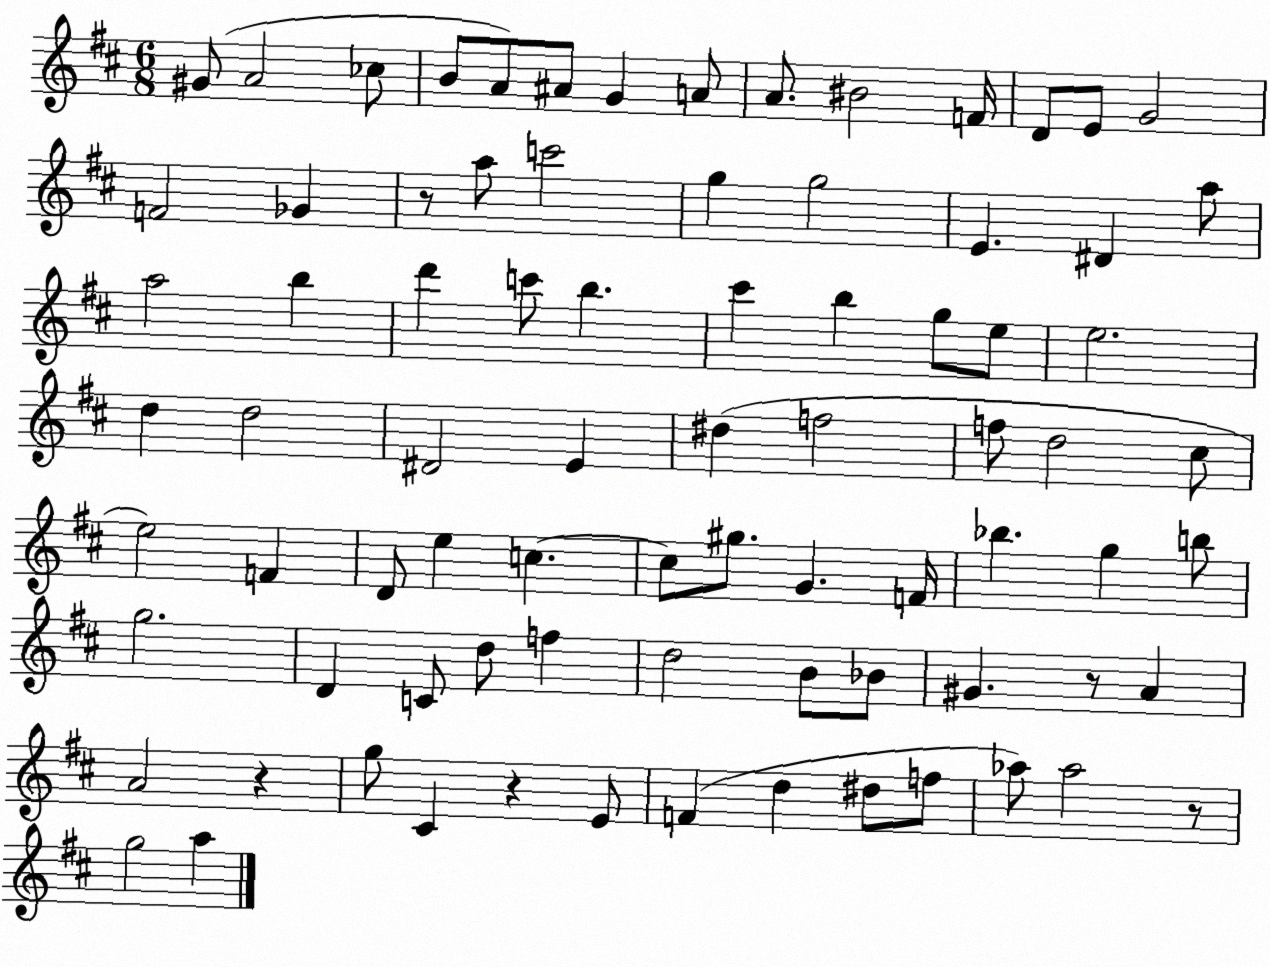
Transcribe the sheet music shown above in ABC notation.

X:1
T:
M:6/8
L:1/8
K:D
(^G A4 _c | B A) ^A G2 =A | A3/2 ^B4 =F/2 | D E G4 |
=F4 _G2 | z a =c'4 | g2 g4 | E3 ^D2 a |
a4 b2 | d'2 =c' b3 | c'2 b2 g e | e6 |
d2 d4 | ^D4 E2 | (^d2 =f4 | =f d4 c |
e4) =F2 | D e2 =c3- | =c ^g3/2 =G3 =F/2 | _b3 g2 =b |
g6 | D2 =C d =f2 | d4 B _B | ^G3 z A2 |
A4 z2 | g C2 z2 E | (=F2 d2 ^d =f | _a) _a4 z |
g4 a2 |]